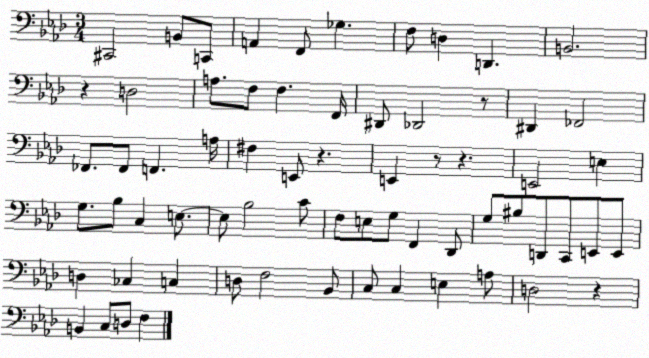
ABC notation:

X:1
T:
M:3/4
L:1/8
K:Ab clef=bass
^C,,4 =B,, =C,, | =A,,2 F,, _G,3 | F, =D,2 =D,,3 | =B,,6 |
z2 =D,4 | =A,3/2 F, F,3 F,,/2 | ^D,, _D,,4 z | ^D,,2 _F,,4 |
_F,,3/2 _F,, =F,,3 =A,/2 | ^F,2 =E,, z3 | =E,,2 z z3 | =E,,4 =E,2 |
G,3/2 B, C,2 =E,3/2- | =E, B,4 C | F, =E, G, F,,2 D,, | G, ^B, =D,, C,, =E,, =E,, |
=D,2 _C,2 =C,2 | =D, F,4 B,, | C, C,2 =E,2 =A, | =D,4 z2 |
=B,,2 C, =D, F,2 |]